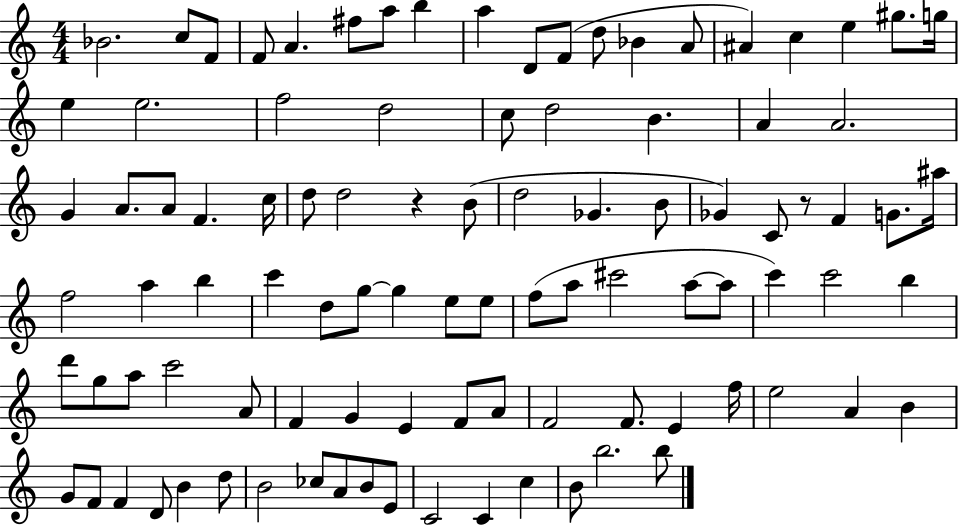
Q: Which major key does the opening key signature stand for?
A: C major